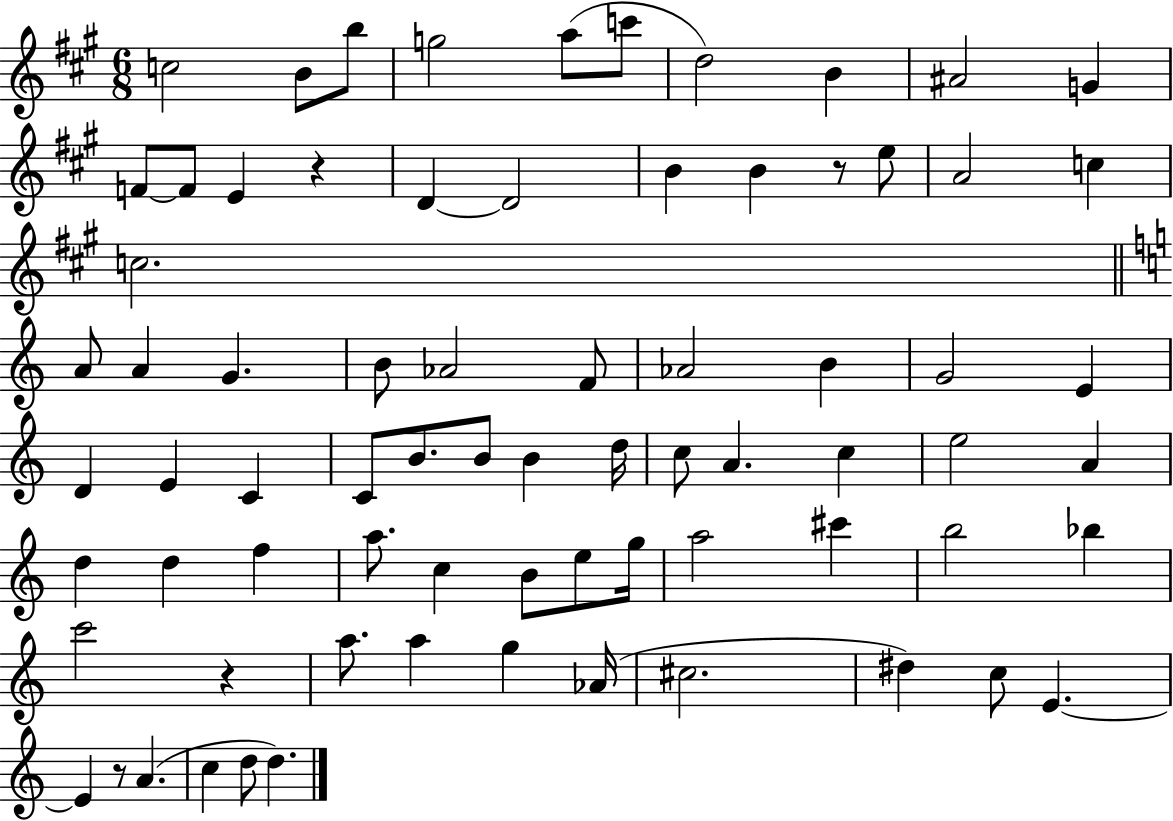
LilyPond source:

{
  \clef treble
  \numericTimeSignature
  \time 6/8
  \key a \major
  c''2 b'8 b''8 | g''2 a''8( c'''8 | d''2) b'4 | ais'2 g'4 | \break f'8~ f'8 e'4 r4 | d'4~ d'2 | b'4 b'4 r8 e''8 | a'2 c''4 | \break c''2. | \bar "||" \break \key a \minor a'8 a'4 g'4. | b'8 aes'2 f'8 | aes'2 b'4 | g'2 e'4 | \break d'4 e'4 c'4 | c'8 b'8. b'8 b'4 d''16 | c''8 a'4. c''4 | e''2 a'4 | \break d''4 d''4 f''4 | a''8. c''4 b'8 e''8 g''16 | a''2 cis'''4 | b''2 bes''4 | \break c'''2 r4 | a''8. a''4 g''4 aes'16( | cis''2. | dis''4) c''8 e'4.~ | \break e'4 r8 a'4.( | c''4 d''8 d''4.) | \bar "|."
}